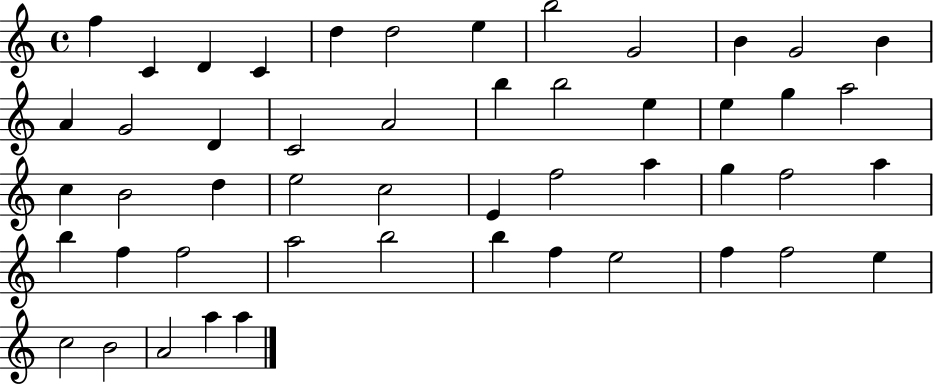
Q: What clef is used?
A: treble